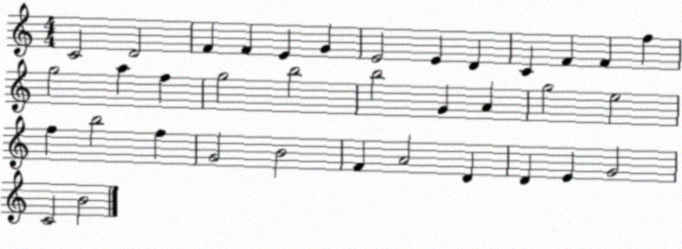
X:1
T:
M:4/4
L:1/8
K:C
C4 D4 | F2 F2 E2 G2 | E4 E2 D2 | C2 F2 F2 f2 |
g4 a2 f2 | g4 b4 | b4 G2 A2 | g4 e4 |
f2 b4 f2 | G4 B4 | F2 A4 D2 | D2 E2 G4 |
C4 B4 |]